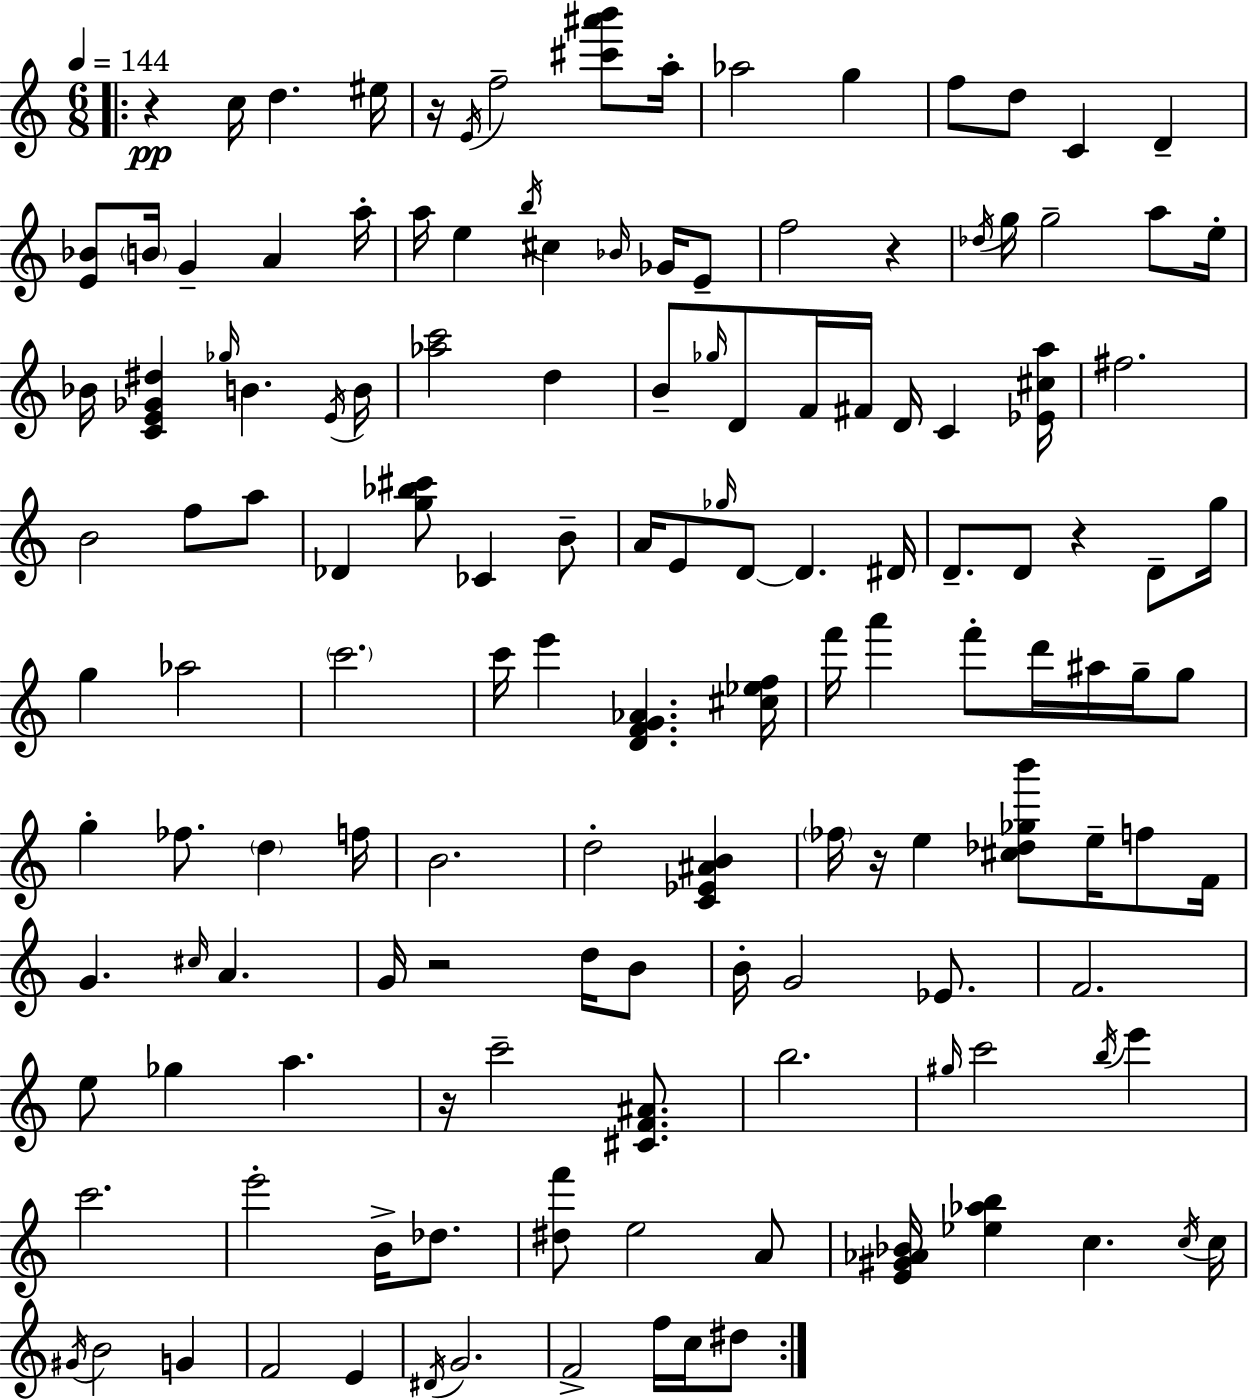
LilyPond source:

{
  \clef treble
  \numericTimeSignature
  \time 6/8
  \key c \major
  \tempo 4 = 144
  \repeat volta 2 { \bar ".|:" r4\pp c''16 d''4. eis''16 | r16 \acciaccatura { e'16 } f''2-- <cis''' ais''' b'''>8 a''16-. | aes''2 g''4 | f''8 d''8 c'4 d'4-- | \break <e' bes'>8 \parenthesize b'16 g'4-- a'4 a''16-. | a''16 e''4 \acciaccatura { b''16 } cis''4 \grace { bes'16 } ges'16 e'8-- | f''2 r4 | \acciaccatura { des''16 } g''16 g''2-- a''8 e''16-. | \break bes'16 <c' e' ges' dis''>4 \grace { ges''16 } b'4. \acciaccatura { e'16 } b'16 | <aes'' c'''>2 d''4 | b'8-- \grace { ges''16 } d'8 f'16 fis'16 d'16 c'4 <ees' cis'' a''>16 | fis''2. | \break b'2 f''8 a''8 | des'4 <g'' bes'' cis'''>8 ces'4 b'8-- | a'16 e'8 \grace { ges''16 } d'8~ d'4. dis'16 | d'8.-- d'8 r4 d'8-- g''16 | \break g''4 aes''2 | \parenthesize c'''2. | c'''16 e'''4 <d' f' g' aes'>4. <cis'' ees'' f''>16 | f'''16 a'''4 f'''8-. d'''16 ais''16 g''16-- g''8 | \break g''4-. fes''8. \parenthesize d''4 f''16 | b'2. | d''2-. <c' ees' ais' b'>4 | \parenthesize fes''16 r16 e''4 <cis'' des'' ges'' b'''>8 e''16-- f''8 f'16 | \break g'4. \grace { cis''16 } a'4. | g'16 r2 d''16 b'8 | b'16-. g'2 ees'8. | f'2. | \break e''8 ges''4 a''4. | r16 c'''2-- <cis' f' ais'>8. | b''2. | \grace { gis''16 } c'''2 \acciaccatura { b''16 } e'''4 | \break c'''2. | e'''2-. b'16-> des''8. | <dis'' f'''>8 e''2 a'8 | <e' gis' aes' bes'>16 <ees'' aes'' b''>4 c''4. \acciaccatura { c''16 } c''16 | \break \acciaccatura { gis'16 } b'2 g'4 | f'2 e'4 | \acciaccatura { dis'16 } g'2. | f'2-> f''16 c''16 dis''8 | \break }
}